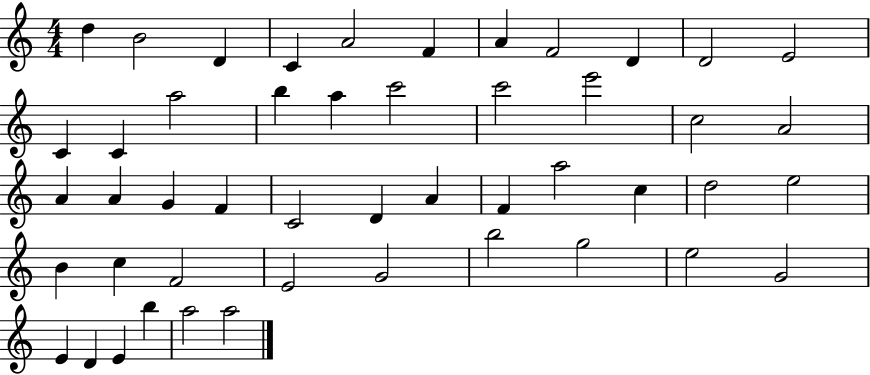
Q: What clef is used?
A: treble